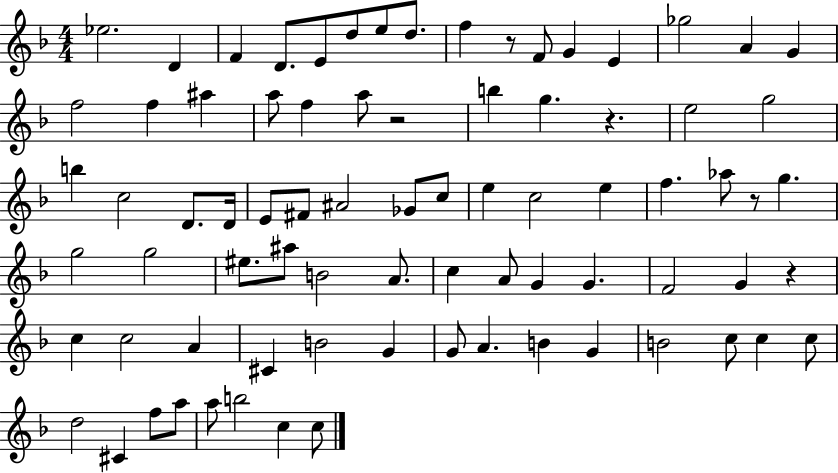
X:1
T:
M:4/4
L:1/8
K:F
_e6 D2 | F2 D3/2 E d e d3/2 | f2 z F G2 E2 | _g4 A2 =G2 |
f4 f2 ^a2 | a f2 a z4 | =b2 g3 z3 | e4 g4 |
=b2 c4 D3/2 D/2 | E ^F ^A4 _G c | e2 c4 e2 | f3 _a z g3 |
g4 g4 | ^e3/2 ^a =B4 =A3/2 | c2 A G2 G3 | F4 G2 z2 |
c2 c4 A2 | ^C2 =B4 G2 | G A3 =B2 G2 | =B4 c c2 c |
d4 ^C2 f a | a =b4 c2 c |]